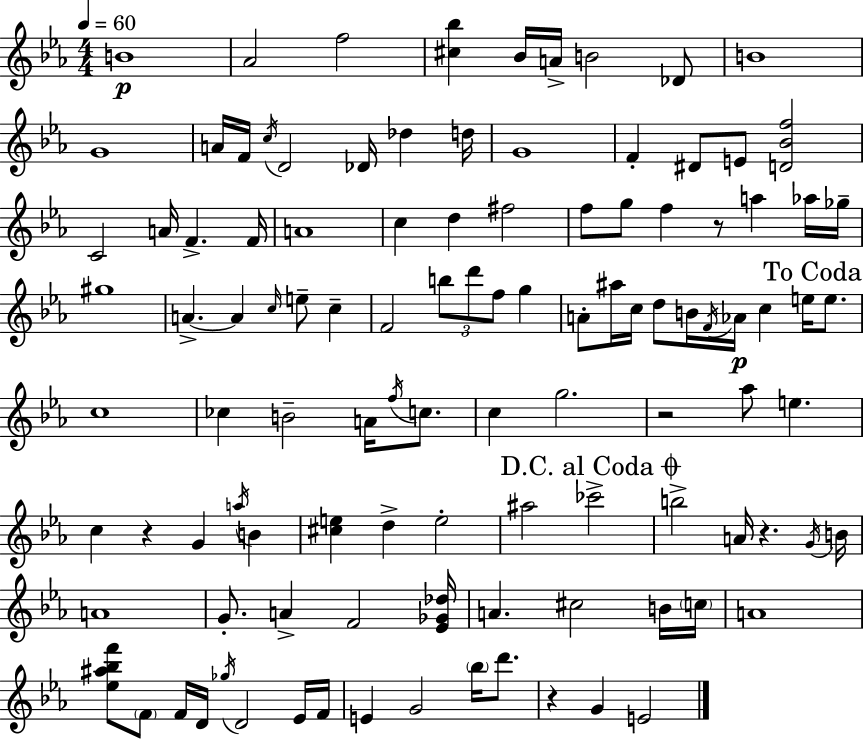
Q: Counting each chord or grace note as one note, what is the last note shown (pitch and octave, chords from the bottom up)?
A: E4